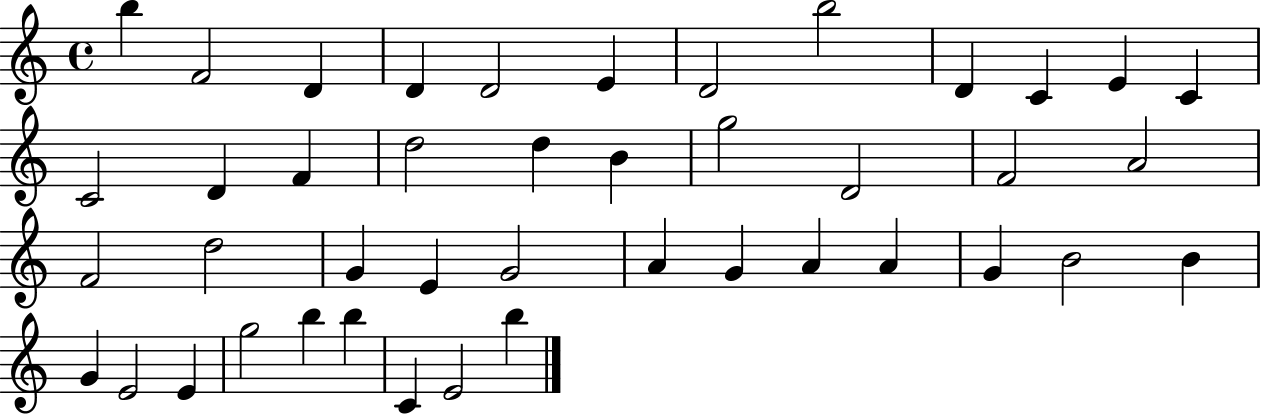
{
  \clef treble
  \time 4/4
  \defaultTimeSignature
  \key c \major
  b''4 f'2 d'4 | d'4 d'2 e'4 | d'2 b''2 | d'4 c'4 e'4 c'4 | \break c'2 d'4 f'4 | d''2 d''4 b'4 | g''2 d'2 | f'2 a'2 | \break f'2 d''2 | g'4 e'4 g'2 | a'4 g'4 a'4 a'4 | g'4 b'2 b'4 | \break g'4 e'2 e'4 | g''2 b''4 b''4 | c'4 e'2 b''4 | \bar "|."
}